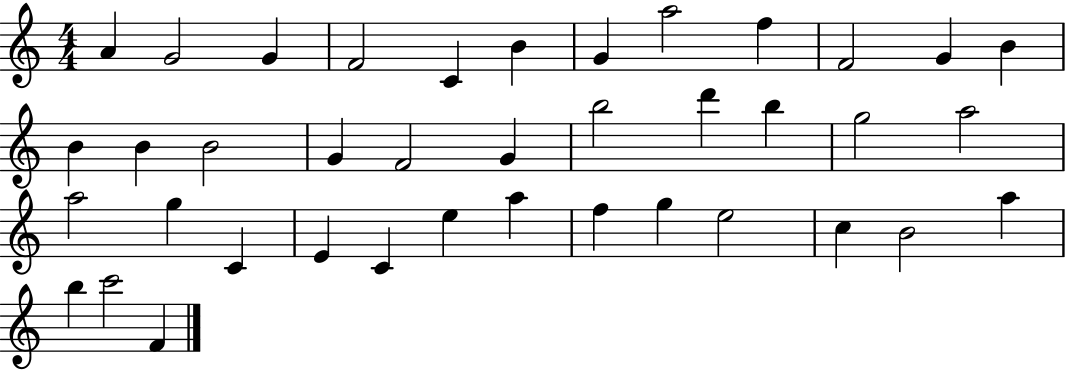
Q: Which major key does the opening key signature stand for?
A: C major